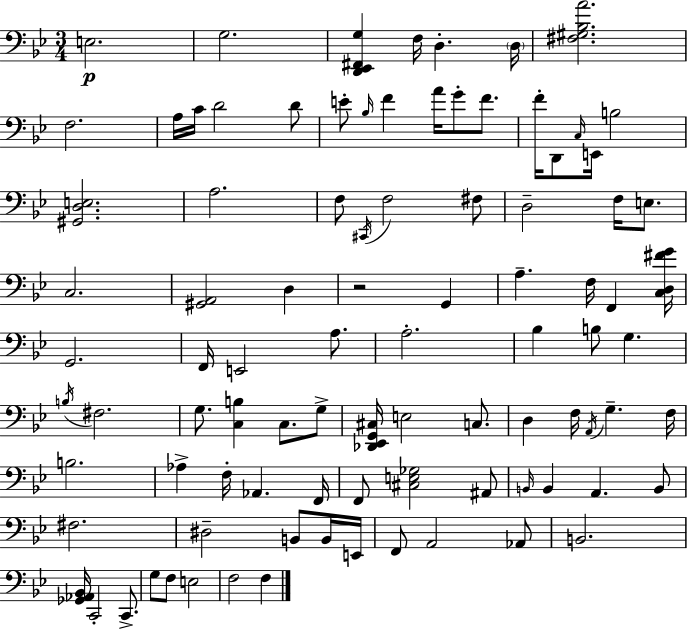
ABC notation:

X:1
T:
M:3/4
L:1/8
K:Gm clef=bass
!p!=E,6 | G,6 | [D,,E,,^F,,G,]2 =F,/2 .D,3 D,/2 | [^F,^G,B,A]6 |
F,6 | A,/2 C/2 D4 D | .=E {B,/2} F2 A/2 .G F3/2 | .F/2 D,, {C,/2} =E,,/2 =B,4 |
[^G,,D,=E,]6 | A,6 | F, {/^C,,/2} F,4 ^F, | !tenuto!D,4 F,/2 =E,3/2 |
C,6 | [^G,,A,,]4 D,2 | z4 G,,2 | !tenuto!A,3 F,/2 F,,2 [C,D,^FG]/2 |
G,,6 | F,,/2 =E,,4 A,3/2 | .A,6 | B,2 =B, G,3 |
{/=B,/2} ^F,6 | G,3/2 [C,=B,]2 C,3/2 !accent!G, | [_D,,E,,G,,^C,]/2 =E,4 =C,3/2 | D,2 F,/2 {/A,,/2} !tenuto!G,3 F,/2 |
=B,6 | !accent!_A,2 .F,/2 _A,,3 F,,/2 | F,, [^C,=E,_G,]4 ^A,, | {=B,,/2} =B,,2 A,,3 =B,, |
^F,6 | !tenuto!^D,4 =B,, =B,,/2 =E,,/2 | F,, A,,4 _A,, | =B,,6 |
[_G,,_A,,B,,]/2 .C,,4 !accent!C,,3/2 | G, F, =E,4 | F,4 F,2 |]